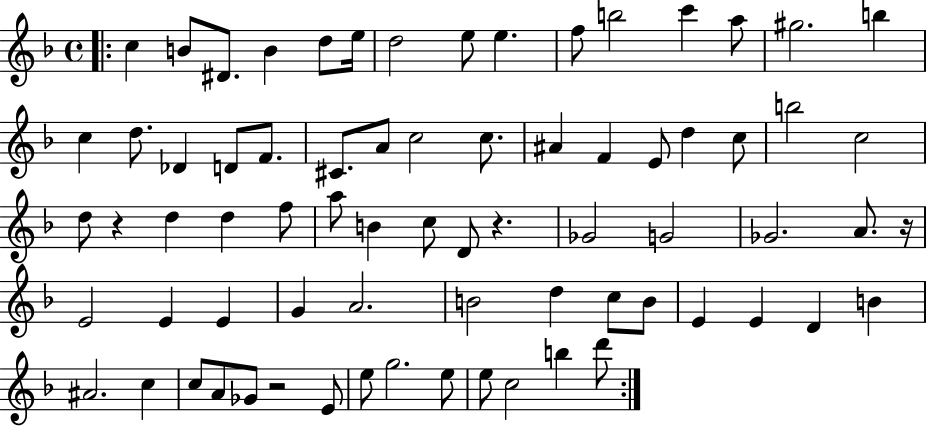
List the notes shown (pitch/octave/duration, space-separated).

C5/q B4/e D#4/e. B4/q D5/e E5/s D5/h E5/e E5/q. F5/e B5/h C6/q A5/e G#5/h. B5/q C5/q D5/e. Db4/q D4/e F4/e. C#4/e. A4/e C5/h C5/e. A#4/q F4/q E4/e D5/q C5/e B5/h C5/h D5/e R/q D5/q D5/q F5/e A5/e B4/q C5/e D4/e R/q. Gb4/h G4/h Gb4/h. A4/e. R/s E4/h E4/q E4/q G4/q A4/h. B4/h D5/q C5/e B4/e E4/q E4/q D4/q B4/q A#4/h. C5/q C5/e A4/e Gb4/e R/h E4/e E5/e G5/h. E5/e E5/e C5/h B5/q D6/e